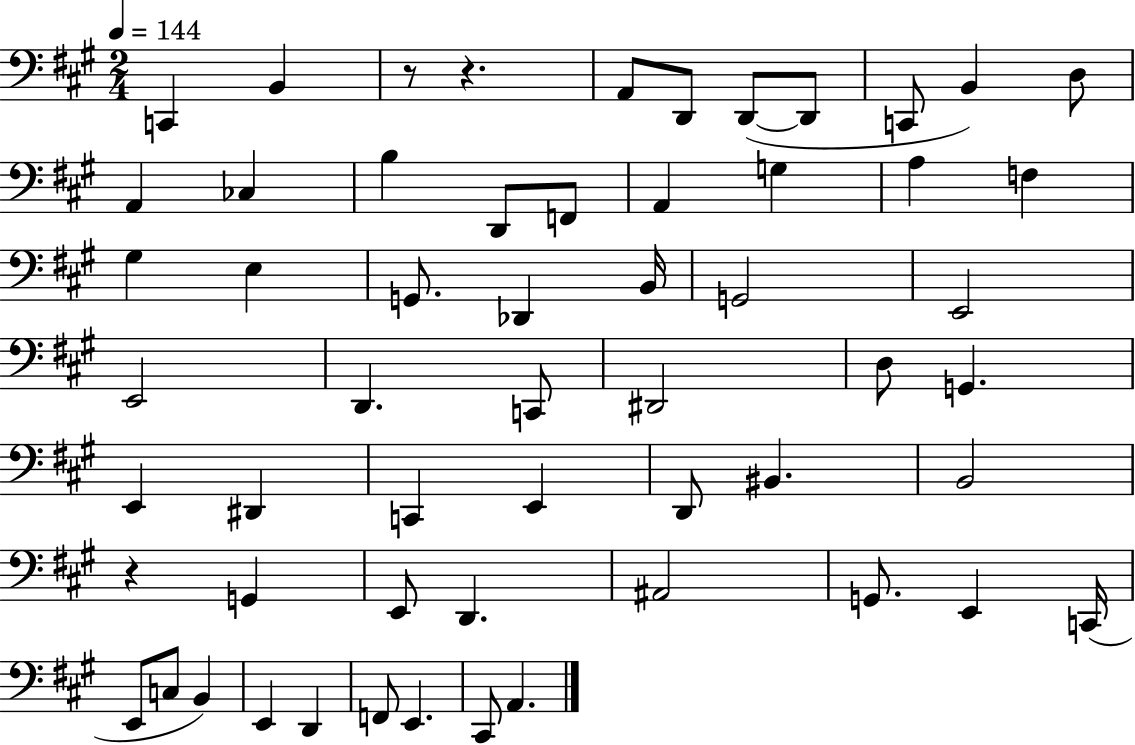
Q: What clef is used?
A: bass